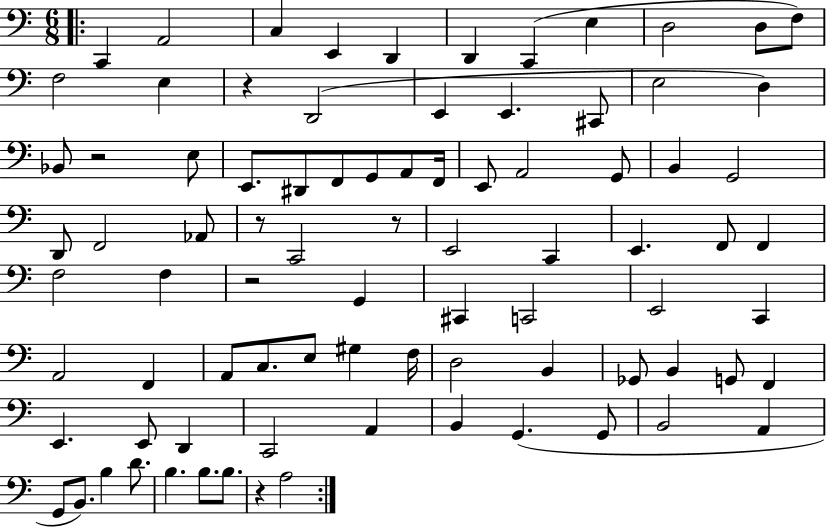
C2/q A2/h C3/q E2/q D2/q D2/q C2/q E3/q D3/h D3/e F3/e F3/h E3/q R/q D2/h E2/q E2/q. C#2/e E3/h D3/q Bb2/e R/h E3/e E2/e. D#2/e F2/e G2/e A2/e F2/s E2/e A2/h G2/e B2/q G2/h D2/e F2/h Ab2/e R/e C2/h R/e E2/h C2/q E2/q. F2/e F2/q F3/h F3/q R/h G2/q C#2/q C2/h E2/h C2/q A2/h F2/q A2/e C3/e. E3/e G#3/q F3/s D3/h B2/q Gb2/e B2/q G2/e F2/q E2/q. E2/e D2/q C2/h A2/q B2/q G2/q. G2/e B2/h A2/q G2/e B2/e. B3/q D4/e. B3/q. B3/e. B3/e. R/q A3/h